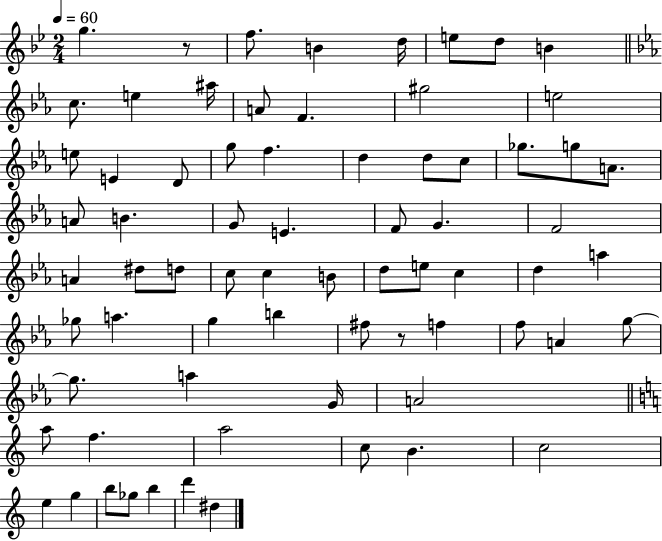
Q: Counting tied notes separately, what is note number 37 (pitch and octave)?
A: C5